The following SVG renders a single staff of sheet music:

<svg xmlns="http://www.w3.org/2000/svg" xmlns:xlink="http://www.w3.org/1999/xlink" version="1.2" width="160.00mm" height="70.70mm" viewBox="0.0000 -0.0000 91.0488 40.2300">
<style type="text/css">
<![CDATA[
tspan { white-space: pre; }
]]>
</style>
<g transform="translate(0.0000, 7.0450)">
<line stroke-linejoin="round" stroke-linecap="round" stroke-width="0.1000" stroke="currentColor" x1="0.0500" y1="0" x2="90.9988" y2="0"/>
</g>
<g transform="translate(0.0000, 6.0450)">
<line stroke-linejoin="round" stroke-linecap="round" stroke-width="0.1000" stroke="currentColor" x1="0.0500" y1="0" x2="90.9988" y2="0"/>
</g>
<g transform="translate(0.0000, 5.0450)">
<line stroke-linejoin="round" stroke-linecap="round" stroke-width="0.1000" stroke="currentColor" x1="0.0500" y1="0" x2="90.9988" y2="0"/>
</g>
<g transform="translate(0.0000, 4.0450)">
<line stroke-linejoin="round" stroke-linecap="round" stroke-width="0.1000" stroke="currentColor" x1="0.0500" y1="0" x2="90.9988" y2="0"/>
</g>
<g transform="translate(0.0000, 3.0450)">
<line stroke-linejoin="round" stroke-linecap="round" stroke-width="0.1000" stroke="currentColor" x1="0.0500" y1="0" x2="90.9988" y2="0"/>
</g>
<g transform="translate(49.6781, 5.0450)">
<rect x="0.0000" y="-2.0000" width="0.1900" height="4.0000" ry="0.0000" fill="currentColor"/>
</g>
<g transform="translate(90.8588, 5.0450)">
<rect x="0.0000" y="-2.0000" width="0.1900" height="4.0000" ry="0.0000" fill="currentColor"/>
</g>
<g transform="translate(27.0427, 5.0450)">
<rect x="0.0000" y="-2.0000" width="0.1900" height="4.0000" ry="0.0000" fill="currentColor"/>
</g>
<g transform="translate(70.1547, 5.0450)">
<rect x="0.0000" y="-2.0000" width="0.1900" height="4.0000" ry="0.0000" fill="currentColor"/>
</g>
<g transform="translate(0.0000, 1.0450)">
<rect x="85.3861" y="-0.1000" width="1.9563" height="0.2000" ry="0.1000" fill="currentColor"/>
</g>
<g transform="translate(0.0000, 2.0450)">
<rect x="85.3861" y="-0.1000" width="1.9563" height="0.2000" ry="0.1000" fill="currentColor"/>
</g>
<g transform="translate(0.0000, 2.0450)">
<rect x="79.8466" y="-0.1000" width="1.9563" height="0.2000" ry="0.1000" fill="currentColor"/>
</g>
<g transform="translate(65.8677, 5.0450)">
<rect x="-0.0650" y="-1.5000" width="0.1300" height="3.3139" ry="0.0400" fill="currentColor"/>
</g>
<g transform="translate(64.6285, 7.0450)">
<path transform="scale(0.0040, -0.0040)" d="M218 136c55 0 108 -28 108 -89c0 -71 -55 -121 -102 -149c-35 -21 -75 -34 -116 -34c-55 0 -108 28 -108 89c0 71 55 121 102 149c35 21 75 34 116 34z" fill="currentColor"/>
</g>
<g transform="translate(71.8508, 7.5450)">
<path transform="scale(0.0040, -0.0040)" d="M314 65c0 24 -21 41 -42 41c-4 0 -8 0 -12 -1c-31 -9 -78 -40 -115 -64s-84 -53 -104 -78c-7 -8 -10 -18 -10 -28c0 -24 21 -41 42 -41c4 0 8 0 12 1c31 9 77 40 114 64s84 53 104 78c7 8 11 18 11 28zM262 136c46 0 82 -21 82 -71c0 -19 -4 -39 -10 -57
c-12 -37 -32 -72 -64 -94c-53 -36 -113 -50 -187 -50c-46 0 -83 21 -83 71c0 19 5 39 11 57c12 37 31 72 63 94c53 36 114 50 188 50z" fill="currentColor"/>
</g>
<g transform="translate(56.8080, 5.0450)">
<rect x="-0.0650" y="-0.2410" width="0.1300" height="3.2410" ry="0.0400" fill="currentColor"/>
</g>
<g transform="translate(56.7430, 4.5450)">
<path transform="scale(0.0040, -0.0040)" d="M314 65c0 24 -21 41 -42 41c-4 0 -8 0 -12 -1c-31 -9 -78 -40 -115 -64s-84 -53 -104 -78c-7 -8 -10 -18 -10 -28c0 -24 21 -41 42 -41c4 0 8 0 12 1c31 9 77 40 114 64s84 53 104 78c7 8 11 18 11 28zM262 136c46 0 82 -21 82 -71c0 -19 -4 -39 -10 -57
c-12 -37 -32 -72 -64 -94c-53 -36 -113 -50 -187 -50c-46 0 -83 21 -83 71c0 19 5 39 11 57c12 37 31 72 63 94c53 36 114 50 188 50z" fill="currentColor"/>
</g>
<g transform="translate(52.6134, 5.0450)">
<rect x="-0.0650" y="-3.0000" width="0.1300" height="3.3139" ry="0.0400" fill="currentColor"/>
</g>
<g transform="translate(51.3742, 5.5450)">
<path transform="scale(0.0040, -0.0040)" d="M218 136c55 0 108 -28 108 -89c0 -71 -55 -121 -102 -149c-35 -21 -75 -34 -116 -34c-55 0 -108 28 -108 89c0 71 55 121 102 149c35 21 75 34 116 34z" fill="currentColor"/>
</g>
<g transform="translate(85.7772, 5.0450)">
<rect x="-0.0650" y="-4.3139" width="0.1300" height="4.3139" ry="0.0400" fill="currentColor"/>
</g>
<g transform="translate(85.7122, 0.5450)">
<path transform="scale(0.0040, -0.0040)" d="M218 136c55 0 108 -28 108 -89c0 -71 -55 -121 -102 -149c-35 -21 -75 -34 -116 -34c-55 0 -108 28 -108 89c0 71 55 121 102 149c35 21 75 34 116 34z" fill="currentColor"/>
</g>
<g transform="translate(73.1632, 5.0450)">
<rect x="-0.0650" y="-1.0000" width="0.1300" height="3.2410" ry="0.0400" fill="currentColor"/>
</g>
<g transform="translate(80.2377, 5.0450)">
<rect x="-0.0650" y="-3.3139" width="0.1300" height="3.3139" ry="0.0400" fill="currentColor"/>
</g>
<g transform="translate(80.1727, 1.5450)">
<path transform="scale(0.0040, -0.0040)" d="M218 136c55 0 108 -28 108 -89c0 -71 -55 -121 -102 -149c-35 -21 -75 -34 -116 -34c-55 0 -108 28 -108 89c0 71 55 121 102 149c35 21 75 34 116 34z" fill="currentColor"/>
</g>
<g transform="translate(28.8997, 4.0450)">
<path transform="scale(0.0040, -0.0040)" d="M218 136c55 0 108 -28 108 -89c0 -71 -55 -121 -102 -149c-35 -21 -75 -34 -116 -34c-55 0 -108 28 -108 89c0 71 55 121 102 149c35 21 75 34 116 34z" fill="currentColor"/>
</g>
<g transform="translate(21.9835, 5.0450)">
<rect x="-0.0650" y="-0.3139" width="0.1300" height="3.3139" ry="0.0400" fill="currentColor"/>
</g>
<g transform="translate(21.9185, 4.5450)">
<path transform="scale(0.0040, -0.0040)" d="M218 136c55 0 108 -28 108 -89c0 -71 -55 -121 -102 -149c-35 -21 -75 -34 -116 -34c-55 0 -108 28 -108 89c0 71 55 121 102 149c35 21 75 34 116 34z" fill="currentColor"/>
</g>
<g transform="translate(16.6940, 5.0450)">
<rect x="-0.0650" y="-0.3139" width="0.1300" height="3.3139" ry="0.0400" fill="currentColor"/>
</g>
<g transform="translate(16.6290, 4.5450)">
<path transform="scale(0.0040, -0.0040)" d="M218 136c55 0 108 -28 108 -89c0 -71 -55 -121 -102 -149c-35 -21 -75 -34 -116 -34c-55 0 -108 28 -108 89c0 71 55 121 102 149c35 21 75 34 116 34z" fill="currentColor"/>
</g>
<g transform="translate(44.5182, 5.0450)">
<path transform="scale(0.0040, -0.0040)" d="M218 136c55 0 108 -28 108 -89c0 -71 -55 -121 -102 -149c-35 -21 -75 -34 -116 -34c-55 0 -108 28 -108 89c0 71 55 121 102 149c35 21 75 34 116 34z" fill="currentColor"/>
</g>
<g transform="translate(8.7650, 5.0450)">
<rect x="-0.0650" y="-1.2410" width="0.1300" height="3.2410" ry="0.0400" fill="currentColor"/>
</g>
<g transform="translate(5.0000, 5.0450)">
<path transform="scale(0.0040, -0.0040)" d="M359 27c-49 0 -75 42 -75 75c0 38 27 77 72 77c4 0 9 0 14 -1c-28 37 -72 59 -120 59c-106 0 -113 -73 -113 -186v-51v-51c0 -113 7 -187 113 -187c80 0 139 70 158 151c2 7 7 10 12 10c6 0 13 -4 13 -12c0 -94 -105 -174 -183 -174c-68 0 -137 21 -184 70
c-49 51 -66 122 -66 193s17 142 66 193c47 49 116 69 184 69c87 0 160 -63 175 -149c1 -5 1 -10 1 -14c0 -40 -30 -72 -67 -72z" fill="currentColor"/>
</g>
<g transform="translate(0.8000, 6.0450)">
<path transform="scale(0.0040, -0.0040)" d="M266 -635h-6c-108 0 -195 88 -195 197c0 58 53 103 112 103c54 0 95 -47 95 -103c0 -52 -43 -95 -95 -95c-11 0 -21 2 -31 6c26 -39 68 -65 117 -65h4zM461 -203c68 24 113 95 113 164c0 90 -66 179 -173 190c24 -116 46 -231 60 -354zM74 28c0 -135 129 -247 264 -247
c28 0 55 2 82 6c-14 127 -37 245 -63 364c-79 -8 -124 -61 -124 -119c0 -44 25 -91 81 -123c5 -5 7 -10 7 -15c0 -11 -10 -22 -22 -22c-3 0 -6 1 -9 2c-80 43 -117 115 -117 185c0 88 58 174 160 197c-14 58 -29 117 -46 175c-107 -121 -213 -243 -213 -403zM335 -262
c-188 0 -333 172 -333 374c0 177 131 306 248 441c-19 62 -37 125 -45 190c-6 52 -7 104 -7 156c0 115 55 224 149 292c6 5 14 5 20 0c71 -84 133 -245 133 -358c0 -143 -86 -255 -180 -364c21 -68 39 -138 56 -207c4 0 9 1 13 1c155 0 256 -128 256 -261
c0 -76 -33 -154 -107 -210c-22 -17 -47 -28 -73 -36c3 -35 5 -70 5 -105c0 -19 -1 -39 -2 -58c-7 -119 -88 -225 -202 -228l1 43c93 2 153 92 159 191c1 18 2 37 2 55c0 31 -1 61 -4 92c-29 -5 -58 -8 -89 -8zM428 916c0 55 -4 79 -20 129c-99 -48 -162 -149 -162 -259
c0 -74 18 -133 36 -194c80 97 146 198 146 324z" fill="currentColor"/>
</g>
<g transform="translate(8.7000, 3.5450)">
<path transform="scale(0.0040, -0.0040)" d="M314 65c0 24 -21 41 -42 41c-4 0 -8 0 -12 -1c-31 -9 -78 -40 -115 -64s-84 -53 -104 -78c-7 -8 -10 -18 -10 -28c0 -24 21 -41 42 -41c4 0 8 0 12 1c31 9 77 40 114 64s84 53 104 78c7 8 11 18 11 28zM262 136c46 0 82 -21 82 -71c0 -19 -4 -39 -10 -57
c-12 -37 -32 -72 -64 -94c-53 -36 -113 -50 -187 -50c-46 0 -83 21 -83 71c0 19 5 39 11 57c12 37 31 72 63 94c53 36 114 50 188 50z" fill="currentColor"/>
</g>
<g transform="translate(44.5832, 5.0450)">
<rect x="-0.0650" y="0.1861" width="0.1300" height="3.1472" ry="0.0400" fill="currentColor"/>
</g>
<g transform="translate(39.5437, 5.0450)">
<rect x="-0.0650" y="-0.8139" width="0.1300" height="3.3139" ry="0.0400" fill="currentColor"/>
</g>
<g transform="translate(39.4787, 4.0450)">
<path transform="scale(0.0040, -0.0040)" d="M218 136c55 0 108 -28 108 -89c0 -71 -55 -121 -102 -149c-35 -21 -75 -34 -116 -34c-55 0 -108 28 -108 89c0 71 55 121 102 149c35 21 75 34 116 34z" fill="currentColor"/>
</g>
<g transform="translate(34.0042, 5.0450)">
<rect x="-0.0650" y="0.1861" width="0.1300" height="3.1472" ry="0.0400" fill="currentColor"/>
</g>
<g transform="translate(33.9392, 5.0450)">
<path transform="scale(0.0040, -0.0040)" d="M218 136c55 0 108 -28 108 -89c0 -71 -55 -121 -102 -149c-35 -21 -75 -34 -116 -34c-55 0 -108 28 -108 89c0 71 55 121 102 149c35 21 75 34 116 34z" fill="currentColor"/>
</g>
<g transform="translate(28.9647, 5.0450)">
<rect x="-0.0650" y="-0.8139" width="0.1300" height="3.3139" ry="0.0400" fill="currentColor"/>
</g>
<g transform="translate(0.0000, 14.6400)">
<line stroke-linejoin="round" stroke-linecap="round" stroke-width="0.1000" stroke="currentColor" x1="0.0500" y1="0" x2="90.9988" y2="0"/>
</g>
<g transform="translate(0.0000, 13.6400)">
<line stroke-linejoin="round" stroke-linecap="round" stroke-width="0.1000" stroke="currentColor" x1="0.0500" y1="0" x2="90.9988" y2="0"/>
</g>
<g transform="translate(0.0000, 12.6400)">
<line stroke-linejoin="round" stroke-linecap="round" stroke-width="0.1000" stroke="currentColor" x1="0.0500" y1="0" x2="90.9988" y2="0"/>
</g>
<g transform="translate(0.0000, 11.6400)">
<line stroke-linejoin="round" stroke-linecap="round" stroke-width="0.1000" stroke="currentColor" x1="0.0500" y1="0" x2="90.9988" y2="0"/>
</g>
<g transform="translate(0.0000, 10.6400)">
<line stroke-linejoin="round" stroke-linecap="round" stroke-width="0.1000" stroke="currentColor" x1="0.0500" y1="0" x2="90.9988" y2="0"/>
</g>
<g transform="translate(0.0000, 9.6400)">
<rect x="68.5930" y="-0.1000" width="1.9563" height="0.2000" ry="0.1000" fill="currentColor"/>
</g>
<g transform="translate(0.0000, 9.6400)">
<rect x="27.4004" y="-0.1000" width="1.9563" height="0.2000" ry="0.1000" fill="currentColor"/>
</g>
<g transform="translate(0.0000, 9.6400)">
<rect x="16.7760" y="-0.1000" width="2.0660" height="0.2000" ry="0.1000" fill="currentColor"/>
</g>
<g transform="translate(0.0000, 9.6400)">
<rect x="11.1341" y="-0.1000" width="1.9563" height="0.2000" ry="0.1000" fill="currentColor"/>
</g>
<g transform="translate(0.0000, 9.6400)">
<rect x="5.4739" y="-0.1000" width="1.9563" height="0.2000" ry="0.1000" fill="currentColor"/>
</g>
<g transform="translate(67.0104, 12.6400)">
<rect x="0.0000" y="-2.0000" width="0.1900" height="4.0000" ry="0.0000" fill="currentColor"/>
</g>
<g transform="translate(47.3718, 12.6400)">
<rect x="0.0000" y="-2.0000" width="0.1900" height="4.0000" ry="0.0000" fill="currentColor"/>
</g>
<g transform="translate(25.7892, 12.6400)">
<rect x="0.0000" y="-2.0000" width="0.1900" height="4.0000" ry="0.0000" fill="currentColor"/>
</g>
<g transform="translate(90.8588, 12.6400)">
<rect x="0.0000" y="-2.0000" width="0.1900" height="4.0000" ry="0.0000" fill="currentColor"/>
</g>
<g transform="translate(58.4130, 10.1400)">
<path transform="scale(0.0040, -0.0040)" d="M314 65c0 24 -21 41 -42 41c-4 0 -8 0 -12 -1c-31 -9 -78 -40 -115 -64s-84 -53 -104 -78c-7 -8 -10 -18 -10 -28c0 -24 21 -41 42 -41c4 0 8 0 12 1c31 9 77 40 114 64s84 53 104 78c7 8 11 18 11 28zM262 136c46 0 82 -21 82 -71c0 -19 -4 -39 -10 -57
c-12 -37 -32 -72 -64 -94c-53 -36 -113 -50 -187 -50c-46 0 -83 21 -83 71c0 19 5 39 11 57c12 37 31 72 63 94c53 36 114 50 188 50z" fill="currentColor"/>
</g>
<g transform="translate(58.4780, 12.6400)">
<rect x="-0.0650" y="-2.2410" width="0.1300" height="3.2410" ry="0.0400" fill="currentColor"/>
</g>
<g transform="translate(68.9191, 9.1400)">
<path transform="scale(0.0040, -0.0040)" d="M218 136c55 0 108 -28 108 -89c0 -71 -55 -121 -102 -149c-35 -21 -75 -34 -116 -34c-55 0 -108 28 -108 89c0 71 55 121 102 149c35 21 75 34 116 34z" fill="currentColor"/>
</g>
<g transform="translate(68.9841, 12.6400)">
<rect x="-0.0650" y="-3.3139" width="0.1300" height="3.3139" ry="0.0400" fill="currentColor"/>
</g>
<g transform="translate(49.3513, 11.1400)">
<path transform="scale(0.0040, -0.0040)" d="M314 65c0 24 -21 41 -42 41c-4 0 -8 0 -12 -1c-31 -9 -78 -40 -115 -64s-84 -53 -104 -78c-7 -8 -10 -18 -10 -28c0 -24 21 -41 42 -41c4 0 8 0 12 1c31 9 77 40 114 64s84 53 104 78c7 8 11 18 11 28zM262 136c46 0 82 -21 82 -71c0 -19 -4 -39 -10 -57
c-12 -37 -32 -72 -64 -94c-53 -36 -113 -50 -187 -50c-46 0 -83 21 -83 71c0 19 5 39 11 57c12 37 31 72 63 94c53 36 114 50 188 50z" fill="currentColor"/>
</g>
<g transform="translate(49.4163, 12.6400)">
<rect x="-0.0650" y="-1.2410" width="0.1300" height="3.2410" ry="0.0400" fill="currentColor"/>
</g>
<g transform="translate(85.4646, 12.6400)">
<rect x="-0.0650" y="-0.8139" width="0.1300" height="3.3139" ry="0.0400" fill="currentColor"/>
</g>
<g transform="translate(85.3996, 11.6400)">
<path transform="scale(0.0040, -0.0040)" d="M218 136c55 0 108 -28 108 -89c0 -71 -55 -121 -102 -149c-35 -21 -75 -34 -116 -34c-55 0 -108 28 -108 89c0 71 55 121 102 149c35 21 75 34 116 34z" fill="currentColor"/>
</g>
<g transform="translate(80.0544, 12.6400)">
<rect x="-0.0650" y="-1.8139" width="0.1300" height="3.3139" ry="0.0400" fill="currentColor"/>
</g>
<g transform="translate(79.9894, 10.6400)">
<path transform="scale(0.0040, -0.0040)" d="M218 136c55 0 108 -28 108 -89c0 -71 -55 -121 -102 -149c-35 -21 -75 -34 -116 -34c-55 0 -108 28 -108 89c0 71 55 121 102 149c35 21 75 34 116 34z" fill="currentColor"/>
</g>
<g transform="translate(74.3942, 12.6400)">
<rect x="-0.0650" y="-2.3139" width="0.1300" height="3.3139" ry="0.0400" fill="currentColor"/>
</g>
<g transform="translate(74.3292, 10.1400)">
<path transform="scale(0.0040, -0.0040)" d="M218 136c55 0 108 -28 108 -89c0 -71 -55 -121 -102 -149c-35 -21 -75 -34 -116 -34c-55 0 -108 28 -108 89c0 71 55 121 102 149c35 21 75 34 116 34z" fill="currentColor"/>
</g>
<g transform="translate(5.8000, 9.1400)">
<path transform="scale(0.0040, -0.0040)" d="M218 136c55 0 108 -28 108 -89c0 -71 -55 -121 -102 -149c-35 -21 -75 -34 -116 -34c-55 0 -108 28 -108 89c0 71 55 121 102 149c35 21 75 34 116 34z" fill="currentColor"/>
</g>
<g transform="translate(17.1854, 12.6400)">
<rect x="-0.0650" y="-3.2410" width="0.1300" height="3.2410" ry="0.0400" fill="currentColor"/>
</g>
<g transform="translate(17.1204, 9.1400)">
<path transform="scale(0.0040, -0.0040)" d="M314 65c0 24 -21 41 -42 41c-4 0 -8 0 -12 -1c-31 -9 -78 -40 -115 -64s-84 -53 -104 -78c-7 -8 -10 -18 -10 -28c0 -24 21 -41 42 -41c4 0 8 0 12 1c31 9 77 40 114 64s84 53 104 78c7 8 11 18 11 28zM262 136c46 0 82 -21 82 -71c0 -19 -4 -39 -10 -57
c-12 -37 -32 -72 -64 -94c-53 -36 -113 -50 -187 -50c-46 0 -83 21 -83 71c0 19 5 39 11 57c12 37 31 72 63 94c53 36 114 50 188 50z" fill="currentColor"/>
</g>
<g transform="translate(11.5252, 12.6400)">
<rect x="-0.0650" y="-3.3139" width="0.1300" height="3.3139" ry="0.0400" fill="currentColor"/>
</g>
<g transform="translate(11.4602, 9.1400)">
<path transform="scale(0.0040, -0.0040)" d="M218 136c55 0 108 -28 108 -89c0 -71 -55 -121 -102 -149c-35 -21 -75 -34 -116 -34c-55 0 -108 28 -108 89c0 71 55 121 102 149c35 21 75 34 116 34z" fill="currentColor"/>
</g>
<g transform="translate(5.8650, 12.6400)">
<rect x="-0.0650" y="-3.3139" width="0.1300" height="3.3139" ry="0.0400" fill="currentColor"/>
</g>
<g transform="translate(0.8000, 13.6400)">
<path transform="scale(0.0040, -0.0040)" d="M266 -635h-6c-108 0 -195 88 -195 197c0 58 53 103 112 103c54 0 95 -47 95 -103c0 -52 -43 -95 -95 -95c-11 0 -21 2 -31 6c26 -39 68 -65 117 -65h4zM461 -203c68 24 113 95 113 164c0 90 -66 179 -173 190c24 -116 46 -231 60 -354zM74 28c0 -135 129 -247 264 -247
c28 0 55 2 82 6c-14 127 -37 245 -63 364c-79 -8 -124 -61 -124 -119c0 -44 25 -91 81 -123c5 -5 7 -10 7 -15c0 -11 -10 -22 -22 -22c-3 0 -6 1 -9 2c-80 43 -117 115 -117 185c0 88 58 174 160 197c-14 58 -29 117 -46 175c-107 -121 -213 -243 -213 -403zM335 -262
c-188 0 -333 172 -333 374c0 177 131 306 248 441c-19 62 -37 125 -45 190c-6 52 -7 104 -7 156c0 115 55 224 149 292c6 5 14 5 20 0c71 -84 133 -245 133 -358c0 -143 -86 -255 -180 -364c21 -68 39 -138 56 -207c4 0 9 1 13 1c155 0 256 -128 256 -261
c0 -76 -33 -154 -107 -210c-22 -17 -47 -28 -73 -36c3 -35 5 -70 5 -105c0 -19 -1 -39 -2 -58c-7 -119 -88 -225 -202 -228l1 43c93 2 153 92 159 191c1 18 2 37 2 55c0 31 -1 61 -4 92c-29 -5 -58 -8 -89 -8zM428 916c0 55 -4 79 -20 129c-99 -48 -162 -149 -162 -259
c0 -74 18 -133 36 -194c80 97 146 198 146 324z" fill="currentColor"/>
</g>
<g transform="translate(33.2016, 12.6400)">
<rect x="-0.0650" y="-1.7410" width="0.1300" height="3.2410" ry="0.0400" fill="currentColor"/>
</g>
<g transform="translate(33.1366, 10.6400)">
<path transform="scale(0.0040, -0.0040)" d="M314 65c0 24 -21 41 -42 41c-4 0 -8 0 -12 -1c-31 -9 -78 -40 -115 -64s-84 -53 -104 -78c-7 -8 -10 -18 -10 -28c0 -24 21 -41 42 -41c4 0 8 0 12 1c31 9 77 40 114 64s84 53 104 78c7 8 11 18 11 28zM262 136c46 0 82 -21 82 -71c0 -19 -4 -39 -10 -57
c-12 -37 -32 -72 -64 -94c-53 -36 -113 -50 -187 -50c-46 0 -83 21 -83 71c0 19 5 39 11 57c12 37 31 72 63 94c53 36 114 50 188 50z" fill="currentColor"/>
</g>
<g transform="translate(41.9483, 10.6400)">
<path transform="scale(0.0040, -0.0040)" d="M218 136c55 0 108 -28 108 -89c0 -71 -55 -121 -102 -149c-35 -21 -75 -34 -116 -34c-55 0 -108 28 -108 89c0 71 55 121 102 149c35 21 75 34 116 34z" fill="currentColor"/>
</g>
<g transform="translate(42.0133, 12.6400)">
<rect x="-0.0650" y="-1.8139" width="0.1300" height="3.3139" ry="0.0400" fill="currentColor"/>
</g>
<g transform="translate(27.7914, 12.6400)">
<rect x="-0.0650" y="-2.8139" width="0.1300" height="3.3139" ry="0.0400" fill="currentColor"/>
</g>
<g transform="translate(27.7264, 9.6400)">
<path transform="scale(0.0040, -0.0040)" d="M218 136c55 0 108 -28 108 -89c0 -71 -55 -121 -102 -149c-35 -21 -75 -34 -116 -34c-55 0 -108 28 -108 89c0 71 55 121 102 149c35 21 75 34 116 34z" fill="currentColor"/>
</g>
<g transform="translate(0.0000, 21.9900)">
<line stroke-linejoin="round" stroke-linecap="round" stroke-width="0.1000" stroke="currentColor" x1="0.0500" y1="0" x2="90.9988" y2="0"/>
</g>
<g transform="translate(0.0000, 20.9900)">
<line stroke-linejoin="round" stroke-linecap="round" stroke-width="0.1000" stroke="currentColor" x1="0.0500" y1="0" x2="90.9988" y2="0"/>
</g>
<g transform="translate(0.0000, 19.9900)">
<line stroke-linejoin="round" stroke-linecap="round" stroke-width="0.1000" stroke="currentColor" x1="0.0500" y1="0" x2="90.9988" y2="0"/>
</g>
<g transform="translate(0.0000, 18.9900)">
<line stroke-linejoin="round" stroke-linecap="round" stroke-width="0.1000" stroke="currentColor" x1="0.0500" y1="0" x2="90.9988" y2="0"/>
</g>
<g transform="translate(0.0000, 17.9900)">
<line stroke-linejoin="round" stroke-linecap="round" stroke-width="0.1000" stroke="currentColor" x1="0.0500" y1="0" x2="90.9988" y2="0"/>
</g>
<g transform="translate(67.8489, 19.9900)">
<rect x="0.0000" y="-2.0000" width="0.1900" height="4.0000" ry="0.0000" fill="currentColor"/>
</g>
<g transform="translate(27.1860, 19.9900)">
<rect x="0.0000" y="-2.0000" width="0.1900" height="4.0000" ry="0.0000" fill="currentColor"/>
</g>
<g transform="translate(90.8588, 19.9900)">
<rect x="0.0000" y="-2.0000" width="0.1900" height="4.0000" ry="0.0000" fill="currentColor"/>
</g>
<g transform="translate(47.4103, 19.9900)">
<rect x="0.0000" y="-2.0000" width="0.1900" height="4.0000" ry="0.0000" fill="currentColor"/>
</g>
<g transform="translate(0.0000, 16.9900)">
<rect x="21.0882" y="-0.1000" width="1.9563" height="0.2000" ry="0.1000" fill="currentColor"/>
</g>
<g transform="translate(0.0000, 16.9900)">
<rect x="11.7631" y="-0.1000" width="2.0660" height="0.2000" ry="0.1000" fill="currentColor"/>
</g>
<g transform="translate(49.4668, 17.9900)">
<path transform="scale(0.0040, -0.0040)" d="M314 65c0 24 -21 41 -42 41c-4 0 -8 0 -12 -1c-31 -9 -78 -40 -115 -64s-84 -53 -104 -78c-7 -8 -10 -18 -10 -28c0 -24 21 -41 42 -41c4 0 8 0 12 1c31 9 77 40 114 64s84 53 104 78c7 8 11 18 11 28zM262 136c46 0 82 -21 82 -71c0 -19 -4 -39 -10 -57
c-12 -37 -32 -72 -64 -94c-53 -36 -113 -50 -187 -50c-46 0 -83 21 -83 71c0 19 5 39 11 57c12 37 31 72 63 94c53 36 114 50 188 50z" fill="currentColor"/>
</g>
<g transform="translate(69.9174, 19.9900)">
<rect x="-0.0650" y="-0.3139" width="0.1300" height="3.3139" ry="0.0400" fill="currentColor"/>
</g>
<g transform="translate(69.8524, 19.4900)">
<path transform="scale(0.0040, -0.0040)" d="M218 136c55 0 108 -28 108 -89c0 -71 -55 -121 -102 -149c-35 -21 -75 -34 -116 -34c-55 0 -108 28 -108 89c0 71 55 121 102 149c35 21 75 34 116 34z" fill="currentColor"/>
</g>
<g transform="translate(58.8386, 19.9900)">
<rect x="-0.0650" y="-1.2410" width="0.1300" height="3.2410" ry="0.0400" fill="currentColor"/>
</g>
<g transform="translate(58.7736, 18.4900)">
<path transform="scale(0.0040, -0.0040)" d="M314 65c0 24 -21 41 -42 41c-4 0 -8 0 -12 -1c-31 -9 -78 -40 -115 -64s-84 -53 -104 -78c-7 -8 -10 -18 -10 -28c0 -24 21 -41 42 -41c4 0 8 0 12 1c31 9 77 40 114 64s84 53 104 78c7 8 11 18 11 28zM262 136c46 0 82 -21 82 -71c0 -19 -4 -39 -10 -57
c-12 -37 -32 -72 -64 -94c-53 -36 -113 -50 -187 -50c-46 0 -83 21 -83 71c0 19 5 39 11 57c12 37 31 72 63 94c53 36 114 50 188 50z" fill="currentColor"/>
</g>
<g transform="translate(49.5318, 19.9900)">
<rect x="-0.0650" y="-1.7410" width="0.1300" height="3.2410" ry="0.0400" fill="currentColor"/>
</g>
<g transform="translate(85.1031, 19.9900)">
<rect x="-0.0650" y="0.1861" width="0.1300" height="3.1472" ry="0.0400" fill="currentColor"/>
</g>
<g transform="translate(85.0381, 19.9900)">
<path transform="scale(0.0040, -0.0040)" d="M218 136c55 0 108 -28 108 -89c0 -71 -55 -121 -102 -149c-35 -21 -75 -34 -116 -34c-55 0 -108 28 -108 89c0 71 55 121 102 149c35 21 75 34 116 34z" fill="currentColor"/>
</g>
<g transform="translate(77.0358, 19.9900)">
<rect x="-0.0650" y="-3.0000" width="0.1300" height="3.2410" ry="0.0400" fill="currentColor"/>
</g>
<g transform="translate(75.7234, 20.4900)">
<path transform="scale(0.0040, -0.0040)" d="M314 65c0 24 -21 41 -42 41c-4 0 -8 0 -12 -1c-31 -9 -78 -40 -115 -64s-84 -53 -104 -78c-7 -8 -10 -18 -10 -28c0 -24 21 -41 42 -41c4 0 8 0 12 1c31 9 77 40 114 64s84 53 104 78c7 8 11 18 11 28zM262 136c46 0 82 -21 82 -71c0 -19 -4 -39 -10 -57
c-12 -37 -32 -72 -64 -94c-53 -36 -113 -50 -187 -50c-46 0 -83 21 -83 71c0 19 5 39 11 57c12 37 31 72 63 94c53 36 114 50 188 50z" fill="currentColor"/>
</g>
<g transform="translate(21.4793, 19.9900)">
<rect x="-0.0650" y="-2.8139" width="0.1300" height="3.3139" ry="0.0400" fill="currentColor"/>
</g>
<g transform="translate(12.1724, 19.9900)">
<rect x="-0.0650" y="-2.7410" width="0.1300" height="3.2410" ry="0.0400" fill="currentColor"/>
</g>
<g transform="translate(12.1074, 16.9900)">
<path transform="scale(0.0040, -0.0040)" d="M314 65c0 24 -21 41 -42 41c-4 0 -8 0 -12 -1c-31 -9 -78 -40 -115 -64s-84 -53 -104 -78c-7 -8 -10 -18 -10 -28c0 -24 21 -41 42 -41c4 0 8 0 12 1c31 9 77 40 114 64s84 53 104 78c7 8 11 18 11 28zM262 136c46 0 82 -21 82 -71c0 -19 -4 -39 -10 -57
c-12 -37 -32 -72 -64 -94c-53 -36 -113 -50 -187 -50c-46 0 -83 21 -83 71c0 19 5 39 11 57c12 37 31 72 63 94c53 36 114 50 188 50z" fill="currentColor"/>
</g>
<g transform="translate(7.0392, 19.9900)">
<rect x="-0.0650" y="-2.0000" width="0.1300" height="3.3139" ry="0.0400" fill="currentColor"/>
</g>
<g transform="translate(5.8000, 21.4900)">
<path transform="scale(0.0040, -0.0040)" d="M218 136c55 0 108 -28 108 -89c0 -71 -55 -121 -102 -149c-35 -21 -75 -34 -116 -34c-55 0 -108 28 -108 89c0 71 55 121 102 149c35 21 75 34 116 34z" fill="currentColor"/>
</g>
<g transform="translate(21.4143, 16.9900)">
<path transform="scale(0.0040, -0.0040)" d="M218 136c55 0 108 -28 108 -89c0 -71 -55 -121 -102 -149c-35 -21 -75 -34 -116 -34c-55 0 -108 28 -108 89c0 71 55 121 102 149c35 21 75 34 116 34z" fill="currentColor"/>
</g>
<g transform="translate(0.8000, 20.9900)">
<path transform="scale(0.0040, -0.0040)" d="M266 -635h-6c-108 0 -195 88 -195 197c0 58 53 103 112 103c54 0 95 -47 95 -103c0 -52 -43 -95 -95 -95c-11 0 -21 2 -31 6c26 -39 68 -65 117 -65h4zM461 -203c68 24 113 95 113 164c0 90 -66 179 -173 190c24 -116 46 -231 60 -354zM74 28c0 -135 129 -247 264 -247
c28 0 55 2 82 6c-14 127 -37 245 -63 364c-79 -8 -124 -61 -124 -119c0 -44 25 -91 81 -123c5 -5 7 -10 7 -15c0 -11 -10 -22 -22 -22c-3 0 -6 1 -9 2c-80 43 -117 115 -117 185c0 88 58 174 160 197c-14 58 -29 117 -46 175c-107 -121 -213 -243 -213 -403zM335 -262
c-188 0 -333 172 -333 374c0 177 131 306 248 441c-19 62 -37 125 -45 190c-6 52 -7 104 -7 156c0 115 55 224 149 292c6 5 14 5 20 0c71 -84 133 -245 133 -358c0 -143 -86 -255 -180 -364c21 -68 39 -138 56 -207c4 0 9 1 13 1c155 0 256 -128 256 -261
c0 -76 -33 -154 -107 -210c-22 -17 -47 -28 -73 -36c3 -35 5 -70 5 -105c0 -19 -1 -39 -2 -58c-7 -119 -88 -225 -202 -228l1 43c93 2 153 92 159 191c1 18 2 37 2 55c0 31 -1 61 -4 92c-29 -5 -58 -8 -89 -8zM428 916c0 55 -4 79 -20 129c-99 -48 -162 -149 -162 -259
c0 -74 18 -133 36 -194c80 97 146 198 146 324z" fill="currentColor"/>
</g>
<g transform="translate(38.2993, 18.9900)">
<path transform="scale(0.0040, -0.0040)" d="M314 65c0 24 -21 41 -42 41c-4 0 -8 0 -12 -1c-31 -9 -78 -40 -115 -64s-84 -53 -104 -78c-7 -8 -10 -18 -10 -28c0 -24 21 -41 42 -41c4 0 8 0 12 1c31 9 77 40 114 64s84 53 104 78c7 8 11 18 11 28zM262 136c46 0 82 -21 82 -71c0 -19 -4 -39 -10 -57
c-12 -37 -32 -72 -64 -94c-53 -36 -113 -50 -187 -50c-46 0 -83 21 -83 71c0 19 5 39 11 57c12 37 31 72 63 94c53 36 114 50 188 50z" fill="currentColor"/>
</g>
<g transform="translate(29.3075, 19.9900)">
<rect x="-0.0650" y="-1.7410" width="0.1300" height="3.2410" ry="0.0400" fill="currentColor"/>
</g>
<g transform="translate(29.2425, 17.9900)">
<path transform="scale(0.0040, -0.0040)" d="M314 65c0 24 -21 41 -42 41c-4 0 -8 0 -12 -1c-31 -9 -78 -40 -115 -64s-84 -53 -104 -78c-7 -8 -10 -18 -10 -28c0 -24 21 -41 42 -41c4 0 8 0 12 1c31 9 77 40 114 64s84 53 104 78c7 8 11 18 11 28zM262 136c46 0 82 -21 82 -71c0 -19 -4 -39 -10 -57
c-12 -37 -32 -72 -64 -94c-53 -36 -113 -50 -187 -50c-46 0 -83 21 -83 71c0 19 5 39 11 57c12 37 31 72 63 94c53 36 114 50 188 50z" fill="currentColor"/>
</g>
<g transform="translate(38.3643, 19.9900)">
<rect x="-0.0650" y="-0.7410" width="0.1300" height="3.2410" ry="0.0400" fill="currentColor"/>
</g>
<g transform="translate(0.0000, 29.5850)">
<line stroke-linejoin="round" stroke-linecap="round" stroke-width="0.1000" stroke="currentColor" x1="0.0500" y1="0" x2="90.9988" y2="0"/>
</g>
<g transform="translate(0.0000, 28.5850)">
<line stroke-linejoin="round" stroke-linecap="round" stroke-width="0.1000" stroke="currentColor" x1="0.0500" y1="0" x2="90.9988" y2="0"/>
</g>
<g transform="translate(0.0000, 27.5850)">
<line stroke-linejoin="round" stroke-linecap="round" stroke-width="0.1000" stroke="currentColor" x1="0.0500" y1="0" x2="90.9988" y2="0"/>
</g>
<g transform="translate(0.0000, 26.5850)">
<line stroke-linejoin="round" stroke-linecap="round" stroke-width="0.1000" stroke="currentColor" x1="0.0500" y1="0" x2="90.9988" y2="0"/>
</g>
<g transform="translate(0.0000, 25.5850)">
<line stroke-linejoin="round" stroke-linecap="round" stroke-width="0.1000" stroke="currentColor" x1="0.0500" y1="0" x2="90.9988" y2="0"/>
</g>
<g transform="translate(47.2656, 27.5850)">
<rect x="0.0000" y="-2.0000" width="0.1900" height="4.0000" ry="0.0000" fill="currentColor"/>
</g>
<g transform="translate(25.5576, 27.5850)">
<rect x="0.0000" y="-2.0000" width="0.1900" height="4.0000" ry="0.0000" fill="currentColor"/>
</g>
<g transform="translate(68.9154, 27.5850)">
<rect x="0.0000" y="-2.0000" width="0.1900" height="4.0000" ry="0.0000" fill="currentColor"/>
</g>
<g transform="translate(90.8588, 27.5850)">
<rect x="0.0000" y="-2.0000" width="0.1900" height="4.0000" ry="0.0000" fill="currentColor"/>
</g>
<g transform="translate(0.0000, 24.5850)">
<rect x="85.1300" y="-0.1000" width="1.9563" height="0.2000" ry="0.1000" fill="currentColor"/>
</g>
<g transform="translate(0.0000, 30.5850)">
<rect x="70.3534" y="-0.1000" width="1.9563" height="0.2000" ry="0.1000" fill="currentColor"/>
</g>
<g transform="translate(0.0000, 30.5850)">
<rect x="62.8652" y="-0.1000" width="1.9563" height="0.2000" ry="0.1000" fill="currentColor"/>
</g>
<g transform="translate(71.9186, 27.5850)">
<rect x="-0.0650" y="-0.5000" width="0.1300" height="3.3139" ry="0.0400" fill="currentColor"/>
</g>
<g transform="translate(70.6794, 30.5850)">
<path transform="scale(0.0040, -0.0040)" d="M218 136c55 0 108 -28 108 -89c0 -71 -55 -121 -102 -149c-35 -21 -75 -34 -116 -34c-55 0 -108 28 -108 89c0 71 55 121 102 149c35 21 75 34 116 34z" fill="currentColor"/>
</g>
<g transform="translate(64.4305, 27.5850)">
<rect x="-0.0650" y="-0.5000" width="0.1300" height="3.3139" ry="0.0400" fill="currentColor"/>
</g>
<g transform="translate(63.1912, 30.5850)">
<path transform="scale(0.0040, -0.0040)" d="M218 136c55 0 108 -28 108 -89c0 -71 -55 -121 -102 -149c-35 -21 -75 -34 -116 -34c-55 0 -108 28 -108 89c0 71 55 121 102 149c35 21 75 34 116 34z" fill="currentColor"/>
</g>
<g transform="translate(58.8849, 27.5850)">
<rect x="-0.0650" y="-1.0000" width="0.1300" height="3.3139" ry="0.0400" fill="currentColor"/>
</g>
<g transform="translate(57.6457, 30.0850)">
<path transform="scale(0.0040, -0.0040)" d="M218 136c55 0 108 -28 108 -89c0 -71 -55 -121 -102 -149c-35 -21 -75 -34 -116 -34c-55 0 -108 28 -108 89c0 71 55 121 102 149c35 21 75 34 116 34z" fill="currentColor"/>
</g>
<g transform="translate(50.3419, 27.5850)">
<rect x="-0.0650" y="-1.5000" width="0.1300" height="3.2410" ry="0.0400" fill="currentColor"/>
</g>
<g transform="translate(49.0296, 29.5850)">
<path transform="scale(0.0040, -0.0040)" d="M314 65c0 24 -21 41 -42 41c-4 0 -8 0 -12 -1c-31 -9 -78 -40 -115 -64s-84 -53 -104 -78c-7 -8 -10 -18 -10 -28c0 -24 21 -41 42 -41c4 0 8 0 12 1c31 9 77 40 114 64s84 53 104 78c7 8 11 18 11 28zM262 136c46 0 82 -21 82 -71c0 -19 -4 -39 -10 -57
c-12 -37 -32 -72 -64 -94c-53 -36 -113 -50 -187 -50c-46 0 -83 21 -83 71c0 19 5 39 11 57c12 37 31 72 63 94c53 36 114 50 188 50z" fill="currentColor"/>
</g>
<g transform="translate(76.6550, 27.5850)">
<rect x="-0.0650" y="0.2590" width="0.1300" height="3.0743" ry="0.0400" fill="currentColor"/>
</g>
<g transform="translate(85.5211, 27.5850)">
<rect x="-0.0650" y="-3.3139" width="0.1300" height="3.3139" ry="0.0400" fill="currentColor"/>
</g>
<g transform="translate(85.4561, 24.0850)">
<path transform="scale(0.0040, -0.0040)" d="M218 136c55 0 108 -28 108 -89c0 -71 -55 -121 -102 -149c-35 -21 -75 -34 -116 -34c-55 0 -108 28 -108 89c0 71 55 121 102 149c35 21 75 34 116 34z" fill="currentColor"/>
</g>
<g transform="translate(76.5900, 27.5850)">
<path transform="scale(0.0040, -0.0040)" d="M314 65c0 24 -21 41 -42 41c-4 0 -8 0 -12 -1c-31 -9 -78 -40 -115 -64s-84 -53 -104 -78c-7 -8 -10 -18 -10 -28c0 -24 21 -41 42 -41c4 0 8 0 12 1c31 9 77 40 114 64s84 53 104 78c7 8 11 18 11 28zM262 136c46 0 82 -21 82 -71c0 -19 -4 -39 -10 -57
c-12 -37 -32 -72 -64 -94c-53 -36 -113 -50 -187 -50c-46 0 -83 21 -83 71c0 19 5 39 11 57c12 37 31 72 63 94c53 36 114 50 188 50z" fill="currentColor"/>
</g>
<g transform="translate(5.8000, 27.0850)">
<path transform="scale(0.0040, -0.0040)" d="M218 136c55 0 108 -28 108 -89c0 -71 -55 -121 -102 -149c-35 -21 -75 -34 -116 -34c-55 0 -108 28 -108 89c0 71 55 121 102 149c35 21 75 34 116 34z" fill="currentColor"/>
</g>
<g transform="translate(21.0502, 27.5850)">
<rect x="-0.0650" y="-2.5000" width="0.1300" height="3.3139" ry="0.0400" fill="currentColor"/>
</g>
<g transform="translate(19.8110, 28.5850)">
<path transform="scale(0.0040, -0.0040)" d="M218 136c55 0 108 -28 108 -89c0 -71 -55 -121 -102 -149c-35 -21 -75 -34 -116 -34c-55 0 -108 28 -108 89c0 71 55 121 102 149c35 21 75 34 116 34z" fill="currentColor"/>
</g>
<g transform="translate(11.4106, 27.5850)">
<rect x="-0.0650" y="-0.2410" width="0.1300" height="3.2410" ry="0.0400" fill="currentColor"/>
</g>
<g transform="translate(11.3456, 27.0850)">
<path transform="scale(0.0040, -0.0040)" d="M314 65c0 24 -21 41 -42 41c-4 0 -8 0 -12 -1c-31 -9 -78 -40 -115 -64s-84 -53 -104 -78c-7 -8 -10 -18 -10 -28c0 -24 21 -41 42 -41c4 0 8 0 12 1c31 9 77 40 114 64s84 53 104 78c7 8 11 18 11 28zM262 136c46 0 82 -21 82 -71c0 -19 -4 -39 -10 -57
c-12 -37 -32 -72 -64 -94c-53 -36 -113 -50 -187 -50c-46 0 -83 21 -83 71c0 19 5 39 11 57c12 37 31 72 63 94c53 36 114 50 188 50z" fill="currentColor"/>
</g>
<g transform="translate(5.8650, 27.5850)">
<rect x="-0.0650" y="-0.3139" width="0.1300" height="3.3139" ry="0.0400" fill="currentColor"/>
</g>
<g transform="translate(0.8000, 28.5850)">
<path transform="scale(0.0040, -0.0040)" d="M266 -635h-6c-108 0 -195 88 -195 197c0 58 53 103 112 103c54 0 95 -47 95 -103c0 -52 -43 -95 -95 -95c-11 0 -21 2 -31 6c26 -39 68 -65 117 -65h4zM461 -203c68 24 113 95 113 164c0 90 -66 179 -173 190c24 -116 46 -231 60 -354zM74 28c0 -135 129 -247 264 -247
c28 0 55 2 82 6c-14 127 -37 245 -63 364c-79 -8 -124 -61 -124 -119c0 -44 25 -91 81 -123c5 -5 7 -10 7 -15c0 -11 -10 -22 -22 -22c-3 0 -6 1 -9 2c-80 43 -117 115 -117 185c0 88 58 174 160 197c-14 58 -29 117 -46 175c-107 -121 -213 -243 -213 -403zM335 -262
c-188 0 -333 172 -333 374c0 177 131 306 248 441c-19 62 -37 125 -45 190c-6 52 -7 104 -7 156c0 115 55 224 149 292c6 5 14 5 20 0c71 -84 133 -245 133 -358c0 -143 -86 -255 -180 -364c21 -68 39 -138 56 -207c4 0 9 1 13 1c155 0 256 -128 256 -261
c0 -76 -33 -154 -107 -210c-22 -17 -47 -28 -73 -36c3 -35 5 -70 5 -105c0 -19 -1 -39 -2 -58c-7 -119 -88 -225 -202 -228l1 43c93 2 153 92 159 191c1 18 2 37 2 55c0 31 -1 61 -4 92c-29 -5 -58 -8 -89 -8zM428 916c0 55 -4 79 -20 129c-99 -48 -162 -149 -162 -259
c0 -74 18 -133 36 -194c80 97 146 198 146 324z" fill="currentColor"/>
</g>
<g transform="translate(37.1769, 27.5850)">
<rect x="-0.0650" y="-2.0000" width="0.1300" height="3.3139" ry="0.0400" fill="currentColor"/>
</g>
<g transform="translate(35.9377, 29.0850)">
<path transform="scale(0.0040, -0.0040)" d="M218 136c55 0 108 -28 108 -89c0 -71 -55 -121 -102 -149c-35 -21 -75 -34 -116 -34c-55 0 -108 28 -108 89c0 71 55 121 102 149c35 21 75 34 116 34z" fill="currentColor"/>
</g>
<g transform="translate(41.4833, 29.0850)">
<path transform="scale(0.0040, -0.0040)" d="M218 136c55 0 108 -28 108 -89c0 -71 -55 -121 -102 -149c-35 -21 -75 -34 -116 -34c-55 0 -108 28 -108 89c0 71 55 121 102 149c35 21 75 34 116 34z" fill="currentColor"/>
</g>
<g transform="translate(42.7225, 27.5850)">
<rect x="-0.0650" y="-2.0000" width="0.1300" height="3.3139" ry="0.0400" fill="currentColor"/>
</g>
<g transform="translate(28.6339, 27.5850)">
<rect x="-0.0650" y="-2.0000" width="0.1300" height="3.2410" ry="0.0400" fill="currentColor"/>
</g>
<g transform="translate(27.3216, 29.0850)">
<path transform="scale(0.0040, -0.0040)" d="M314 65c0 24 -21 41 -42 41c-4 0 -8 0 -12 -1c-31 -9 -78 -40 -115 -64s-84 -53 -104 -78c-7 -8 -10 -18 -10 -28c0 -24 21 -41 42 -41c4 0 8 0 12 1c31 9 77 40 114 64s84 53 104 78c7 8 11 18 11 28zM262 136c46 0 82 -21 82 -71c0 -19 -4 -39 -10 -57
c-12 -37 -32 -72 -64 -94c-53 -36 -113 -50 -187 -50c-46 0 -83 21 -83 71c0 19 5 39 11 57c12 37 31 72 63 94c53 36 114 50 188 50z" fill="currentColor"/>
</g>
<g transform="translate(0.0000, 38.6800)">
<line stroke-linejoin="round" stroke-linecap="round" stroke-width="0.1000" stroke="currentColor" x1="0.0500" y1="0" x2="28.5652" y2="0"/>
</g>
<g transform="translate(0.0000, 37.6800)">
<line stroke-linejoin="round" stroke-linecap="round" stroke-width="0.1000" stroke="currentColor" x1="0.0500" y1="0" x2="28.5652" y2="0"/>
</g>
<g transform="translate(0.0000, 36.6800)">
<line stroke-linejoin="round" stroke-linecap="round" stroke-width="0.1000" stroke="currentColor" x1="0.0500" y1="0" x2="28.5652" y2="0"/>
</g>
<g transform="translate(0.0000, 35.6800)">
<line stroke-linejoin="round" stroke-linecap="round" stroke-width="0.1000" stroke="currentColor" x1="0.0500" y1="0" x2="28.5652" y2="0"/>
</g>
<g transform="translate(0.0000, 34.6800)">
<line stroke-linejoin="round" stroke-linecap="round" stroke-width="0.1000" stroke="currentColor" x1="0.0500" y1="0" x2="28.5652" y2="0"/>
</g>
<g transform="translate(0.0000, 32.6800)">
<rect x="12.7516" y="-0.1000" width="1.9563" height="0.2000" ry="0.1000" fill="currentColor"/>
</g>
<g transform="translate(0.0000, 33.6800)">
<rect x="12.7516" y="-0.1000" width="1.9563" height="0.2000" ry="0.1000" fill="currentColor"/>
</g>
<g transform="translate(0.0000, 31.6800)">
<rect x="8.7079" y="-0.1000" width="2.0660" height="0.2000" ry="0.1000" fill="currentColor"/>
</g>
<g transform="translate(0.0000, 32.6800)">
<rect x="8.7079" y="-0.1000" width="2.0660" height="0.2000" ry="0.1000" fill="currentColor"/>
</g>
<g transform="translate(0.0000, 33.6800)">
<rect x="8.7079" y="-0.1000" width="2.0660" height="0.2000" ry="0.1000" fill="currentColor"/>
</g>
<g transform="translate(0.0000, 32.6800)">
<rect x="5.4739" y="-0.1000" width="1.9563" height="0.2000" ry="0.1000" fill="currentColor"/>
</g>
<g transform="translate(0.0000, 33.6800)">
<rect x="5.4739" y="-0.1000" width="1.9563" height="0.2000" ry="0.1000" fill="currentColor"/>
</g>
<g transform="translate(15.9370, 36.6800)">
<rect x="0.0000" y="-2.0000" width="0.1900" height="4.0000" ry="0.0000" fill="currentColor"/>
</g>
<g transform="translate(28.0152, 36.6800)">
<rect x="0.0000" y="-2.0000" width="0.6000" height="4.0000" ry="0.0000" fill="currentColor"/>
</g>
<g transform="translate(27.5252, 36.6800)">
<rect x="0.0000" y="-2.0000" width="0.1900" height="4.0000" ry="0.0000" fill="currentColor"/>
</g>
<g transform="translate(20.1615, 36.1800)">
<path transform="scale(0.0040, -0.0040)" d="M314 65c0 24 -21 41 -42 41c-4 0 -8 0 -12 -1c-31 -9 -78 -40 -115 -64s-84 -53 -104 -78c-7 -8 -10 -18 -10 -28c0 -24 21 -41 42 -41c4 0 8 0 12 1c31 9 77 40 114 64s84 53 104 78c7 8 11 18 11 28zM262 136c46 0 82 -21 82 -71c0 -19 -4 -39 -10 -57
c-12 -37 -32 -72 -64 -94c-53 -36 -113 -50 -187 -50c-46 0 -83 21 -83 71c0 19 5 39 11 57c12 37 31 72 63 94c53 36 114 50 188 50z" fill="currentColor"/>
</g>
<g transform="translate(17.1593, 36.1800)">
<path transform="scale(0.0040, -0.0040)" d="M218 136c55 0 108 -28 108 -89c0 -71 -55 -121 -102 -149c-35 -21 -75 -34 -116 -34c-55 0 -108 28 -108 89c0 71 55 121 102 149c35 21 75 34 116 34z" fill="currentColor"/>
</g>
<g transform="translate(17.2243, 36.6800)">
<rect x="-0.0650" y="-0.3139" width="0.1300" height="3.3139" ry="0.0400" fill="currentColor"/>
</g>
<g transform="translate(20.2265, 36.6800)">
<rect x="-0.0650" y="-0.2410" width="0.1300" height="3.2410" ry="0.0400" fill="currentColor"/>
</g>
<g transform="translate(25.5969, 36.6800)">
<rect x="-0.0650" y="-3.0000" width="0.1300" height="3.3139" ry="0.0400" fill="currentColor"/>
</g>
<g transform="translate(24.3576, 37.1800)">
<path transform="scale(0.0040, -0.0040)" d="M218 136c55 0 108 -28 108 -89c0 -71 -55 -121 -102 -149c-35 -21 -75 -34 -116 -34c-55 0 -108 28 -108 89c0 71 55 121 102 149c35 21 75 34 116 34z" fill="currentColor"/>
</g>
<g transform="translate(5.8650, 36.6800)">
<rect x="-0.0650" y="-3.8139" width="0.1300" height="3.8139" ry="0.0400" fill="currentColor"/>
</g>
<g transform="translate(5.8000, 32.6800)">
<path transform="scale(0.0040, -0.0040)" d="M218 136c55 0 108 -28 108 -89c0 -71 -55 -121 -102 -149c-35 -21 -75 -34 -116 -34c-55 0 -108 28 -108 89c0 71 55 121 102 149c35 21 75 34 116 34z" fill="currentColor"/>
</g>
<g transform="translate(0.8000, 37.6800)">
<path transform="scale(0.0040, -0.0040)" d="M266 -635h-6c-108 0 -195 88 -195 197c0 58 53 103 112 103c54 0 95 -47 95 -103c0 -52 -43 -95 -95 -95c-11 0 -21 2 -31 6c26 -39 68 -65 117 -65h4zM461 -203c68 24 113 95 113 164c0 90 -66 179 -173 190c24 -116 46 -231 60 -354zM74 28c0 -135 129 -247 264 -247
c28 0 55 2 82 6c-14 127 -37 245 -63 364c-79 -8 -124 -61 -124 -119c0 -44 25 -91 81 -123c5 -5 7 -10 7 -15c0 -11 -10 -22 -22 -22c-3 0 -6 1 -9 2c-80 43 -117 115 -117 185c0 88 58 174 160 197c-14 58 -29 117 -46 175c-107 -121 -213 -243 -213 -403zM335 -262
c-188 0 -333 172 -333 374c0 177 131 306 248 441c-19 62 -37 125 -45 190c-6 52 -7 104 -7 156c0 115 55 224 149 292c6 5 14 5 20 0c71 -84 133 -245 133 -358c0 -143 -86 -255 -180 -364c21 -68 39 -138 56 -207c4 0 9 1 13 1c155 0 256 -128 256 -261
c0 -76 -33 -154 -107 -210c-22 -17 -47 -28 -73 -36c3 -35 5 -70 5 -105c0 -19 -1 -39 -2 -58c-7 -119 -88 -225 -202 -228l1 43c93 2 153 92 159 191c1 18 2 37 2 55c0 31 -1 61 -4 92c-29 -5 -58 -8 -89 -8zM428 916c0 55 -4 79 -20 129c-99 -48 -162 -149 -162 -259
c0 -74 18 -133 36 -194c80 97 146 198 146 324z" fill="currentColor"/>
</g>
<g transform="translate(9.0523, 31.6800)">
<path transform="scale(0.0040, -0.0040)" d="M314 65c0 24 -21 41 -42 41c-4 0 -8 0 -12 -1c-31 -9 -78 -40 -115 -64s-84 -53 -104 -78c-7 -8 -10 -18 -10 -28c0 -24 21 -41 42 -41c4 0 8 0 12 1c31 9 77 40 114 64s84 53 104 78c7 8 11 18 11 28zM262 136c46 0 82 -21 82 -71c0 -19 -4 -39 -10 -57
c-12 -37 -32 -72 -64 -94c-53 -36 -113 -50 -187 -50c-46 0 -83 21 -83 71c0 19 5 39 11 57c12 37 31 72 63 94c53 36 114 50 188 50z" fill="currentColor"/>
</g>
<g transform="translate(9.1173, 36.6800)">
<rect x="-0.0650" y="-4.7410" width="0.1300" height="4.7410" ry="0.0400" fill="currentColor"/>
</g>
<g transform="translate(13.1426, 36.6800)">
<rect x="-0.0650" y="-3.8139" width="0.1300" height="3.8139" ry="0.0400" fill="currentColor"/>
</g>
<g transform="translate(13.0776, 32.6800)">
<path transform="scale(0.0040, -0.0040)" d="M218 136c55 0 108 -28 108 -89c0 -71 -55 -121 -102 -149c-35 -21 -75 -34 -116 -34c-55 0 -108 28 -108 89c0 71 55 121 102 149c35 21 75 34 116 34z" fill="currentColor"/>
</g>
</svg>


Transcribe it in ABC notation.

X:1
T:
M:C
L:1/8
K:C
e4 c2 c2 | d2 B2 d2 B2 | A2 c4 E2 | D4 b2 d'2 |
b2 b2 b4 | a2 f4 f2 | e4 g4 | b2 g2 f2 d2 |
F2 a4 a2 | f4 d4 | f4 e4 | c2 A4 B2 |
c2 c4 G2 | F4 F2 F2 | E4 D2 C2 | C2 B4 b2 |
c'2 e'4 c'2 | c2 c4 A2 |]